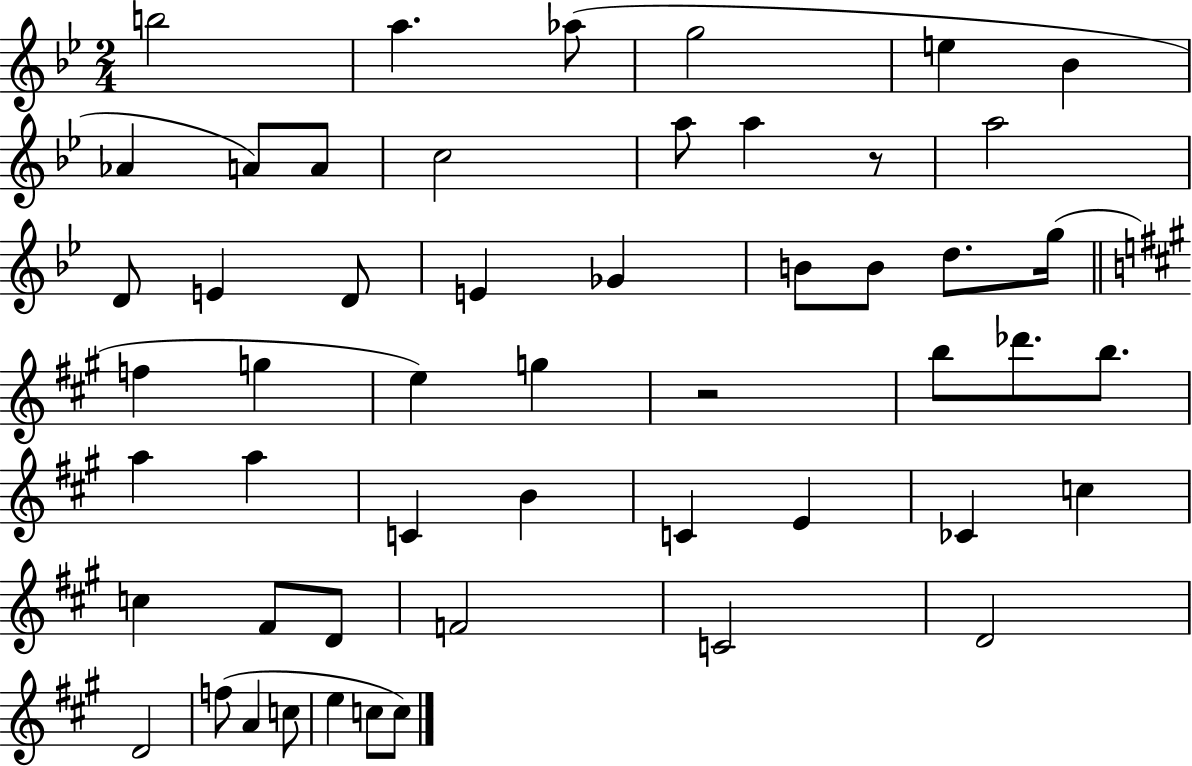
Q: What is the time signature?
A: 2/4